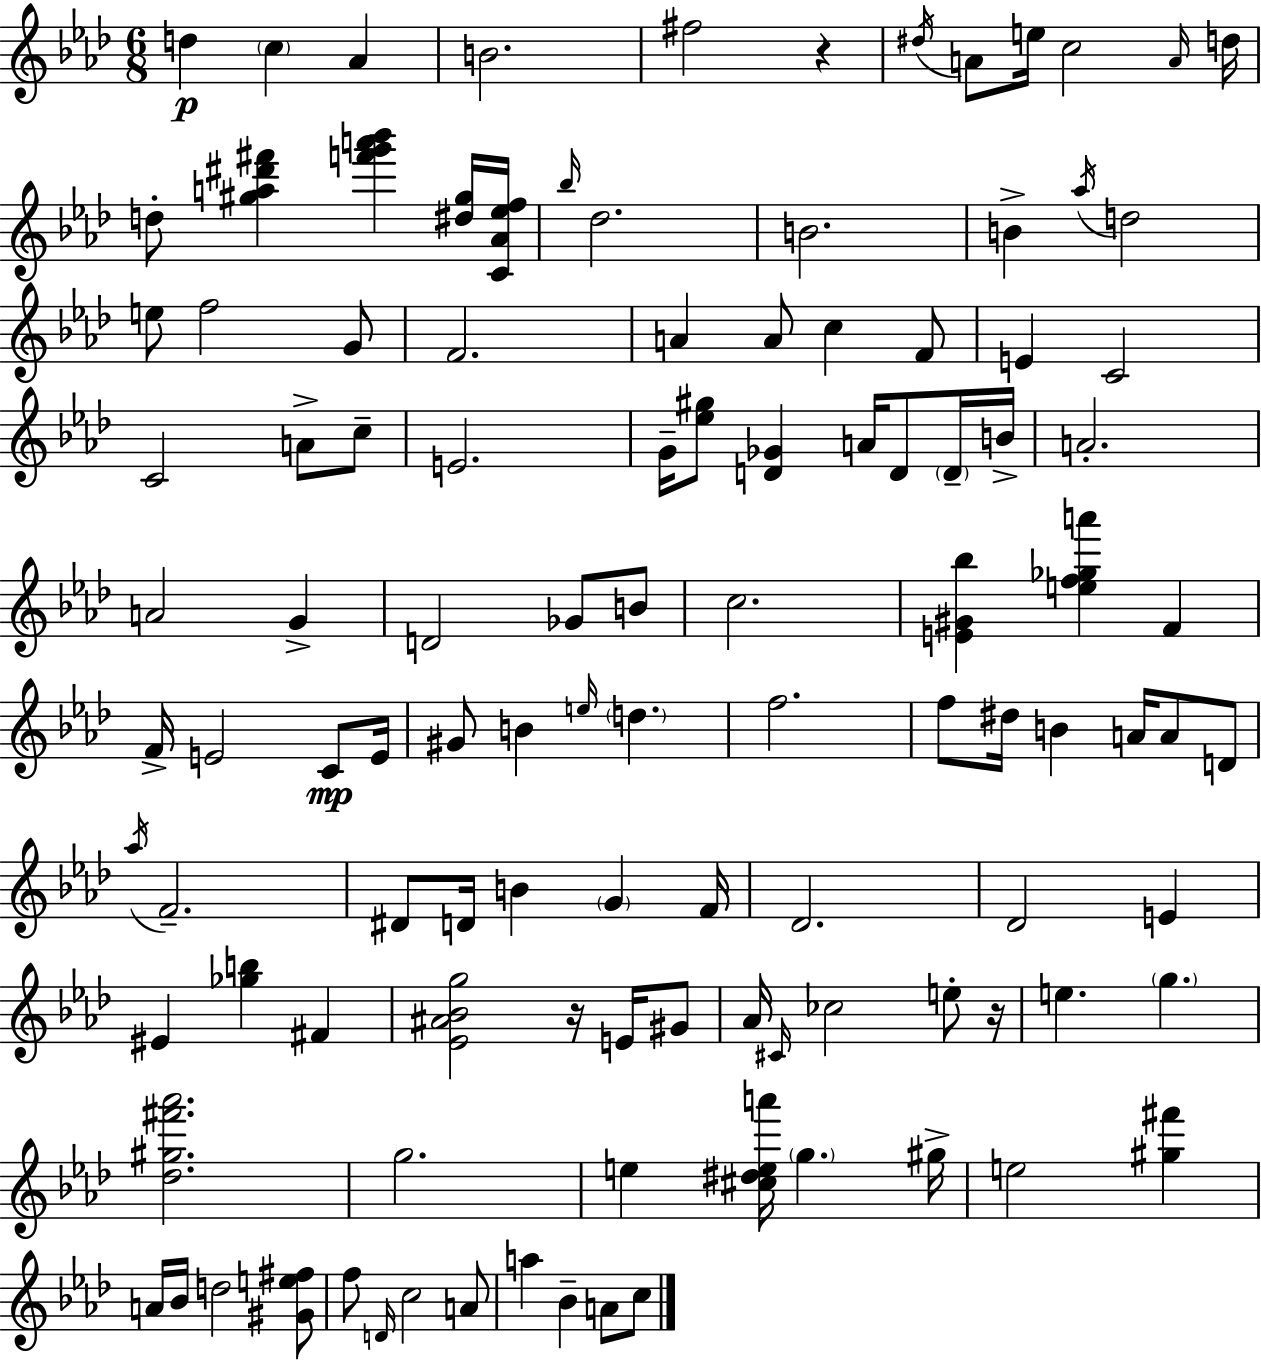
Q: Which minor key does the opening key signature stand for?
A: F minor